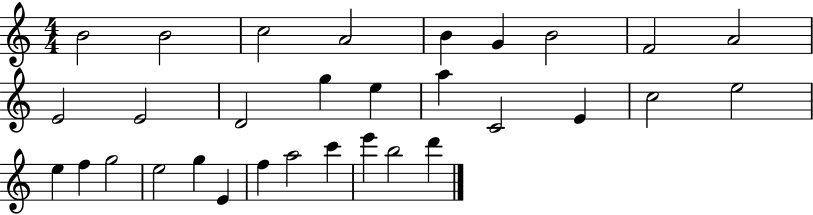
{
  \clef treble
  \numericTimeSignature
  \time 4/4
  \key c \major
  b'2 b'2 | c''2 a'2 | b'4 g'4 b'2 | f'2 a'2 | \break e'2 e'2 | d'2 g''4 e''4 | a''4 c'2 e'4 | c''2 e''2 | \break e''4 f''4 g''2 | e''2 g''4 e'4 | f''4 a''2 c'''4 | e'''4 b''2 d'''4 | \break \bar "|."
}